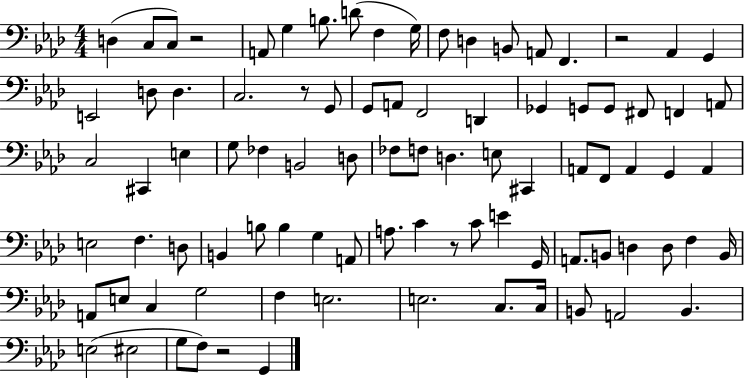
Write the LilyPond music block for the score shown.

{
  \clef bass
  \numericTimeSignature
  \time 4/4
  \key aes \major
  d4( c8 c8) r2 | a,8 g4 b8. d'8( f4 g16) | f8 d4 b,8 a,8 f,4. | r2 aes,4 g,4 | \break e,2 d8 d4. | c2. r8 g,8 | g,8 a,8 f,2 d,4 | ges,4 g,8 g,8 fis,8 f,4 a,8 | \break c2 cis,4 e4 | g8 fes4 b,2 d8 | fes8 f8 d4. e8 cis,4 | a,8 f,8 a,4 g,4 a,4 | \break e2 f4. d8 | b,4 b8 b4 g4 a,8 | a8. c'4 r8 c'8 e'4 g,16 | a,8. b,8 d4 d8 f4 b,16 | \break a,8 e8 c4 g2 | f4 e2. | e2. c8. c16 | b,8 a,2 b,4. | \break e2( eis2 | g8 f8) r2 g,4 | \bar "|."
}